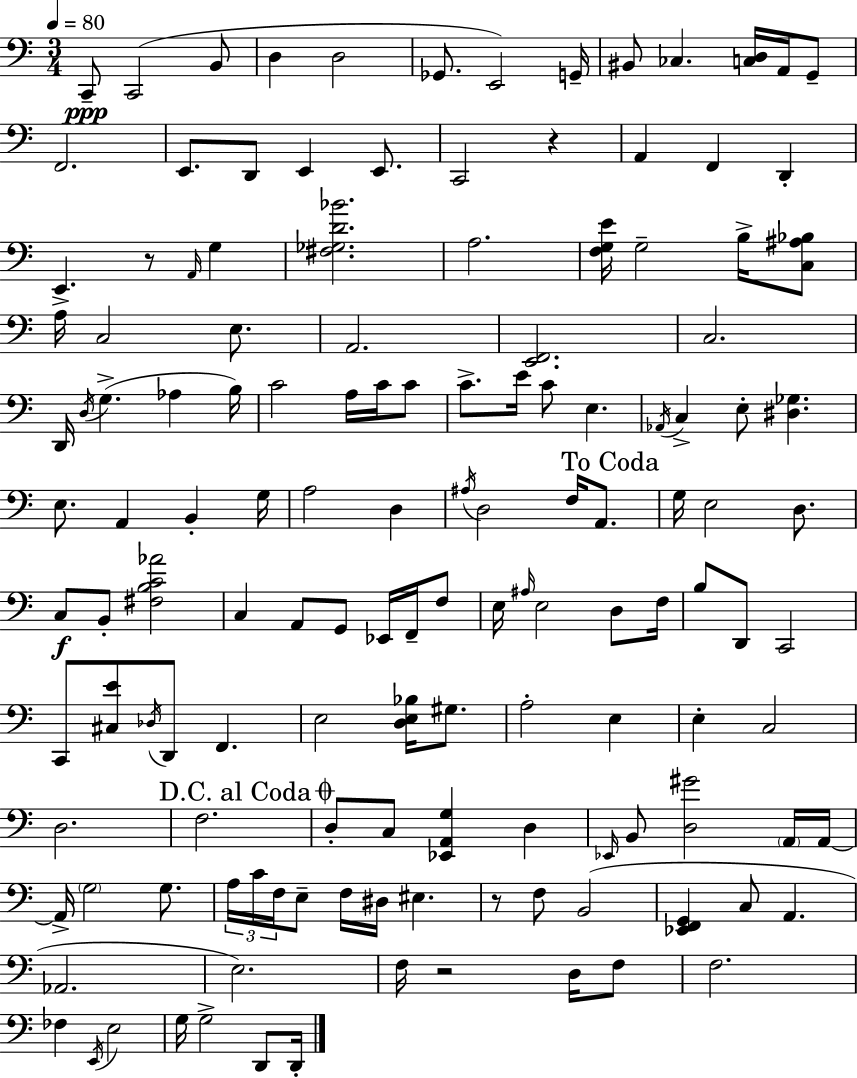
{
  \clef bass
  \numericTimeSignature
  \time 3/4
  \key a \minor
  \tempo 4 = 80
  c,8--\ppp c,2( b,8 | d4 d2 | ges,8. e,2) g,16-- | bis,8 ces4. <c d>16 a,16 g,8-- | \break f,2. | e,8. d,8 e,4 e,8. | c,2 r4 | a,4 f,4 d,4-. | \break e,4.-> r8 \grace { a,16 } g4 | <fis ges d' bes'>2. | a2. | <f g e'>16 g2-- b16-> <c ais bes>8 | \break a16 c2 e8. | a,2. | <e, f,>2. | c2. | \break d,16 \acciaccatura { d16 } g4.->( aes4 b16) | c'2 a16 c'16 c'8 | c'8.-> e'16 c'8 e4. | \acciaccatura { aes,16 } c4-> e8-. <dis ges>4. | \break e8. a,4 b,4-. g16 | a2 d4 | \acciaccatura { ais16 } d2 f16 a,8. | \once \override Score.RehearsalMark.break-visibility = #begin-of-line-invisible \once \override Score.RehearsalMark.self-alignment-X = #RIGHT \mark "To Coda" g16 e2 d8. | \break c8\f b,8-. <fis b c' aes'>2 | c4 a,8 g,8 ees,16 f,16-- f8 | e16 \grace { ais16 } e2 d8 f16 | b8 d,8 c,2 | \break c,8 <cis e'>8 \acciaccatura { des16 } d,8 f,4. | e2 <d e bes>16 gis8. | a2-. e4 | e4-. c2 | \break d2. | f2. | \once \override Score.RehearsalMark.break-visibility = #begin-of-line-invisible \once \override Score.RehearsalMark.self-alignment-X = #RIGHT \mark "D.C. al Coda" <>^\markup { \musicglyph "scripts.coda" } d8-. c8 <ees, a, g>4 d4 | \grace { ees,16 } b,8 <d gis'>2 \parenthesize a,16 a,16~ | \break a,16-> \parenthesize g2 g8. | \tuplet 3/2 { a16 c'16 f16 } e8-- f16 dis16 eis4. | r8 f8 b,2( | <ees, f, g,>4 c8 a,4. | \break aes,2. | e2.) | f16 r2 d16 f8 | f2. | \break fes4 \acciaccatura { e,16 } e2 | g16 g2-> d,8 d,16-. | \bar "|."
}